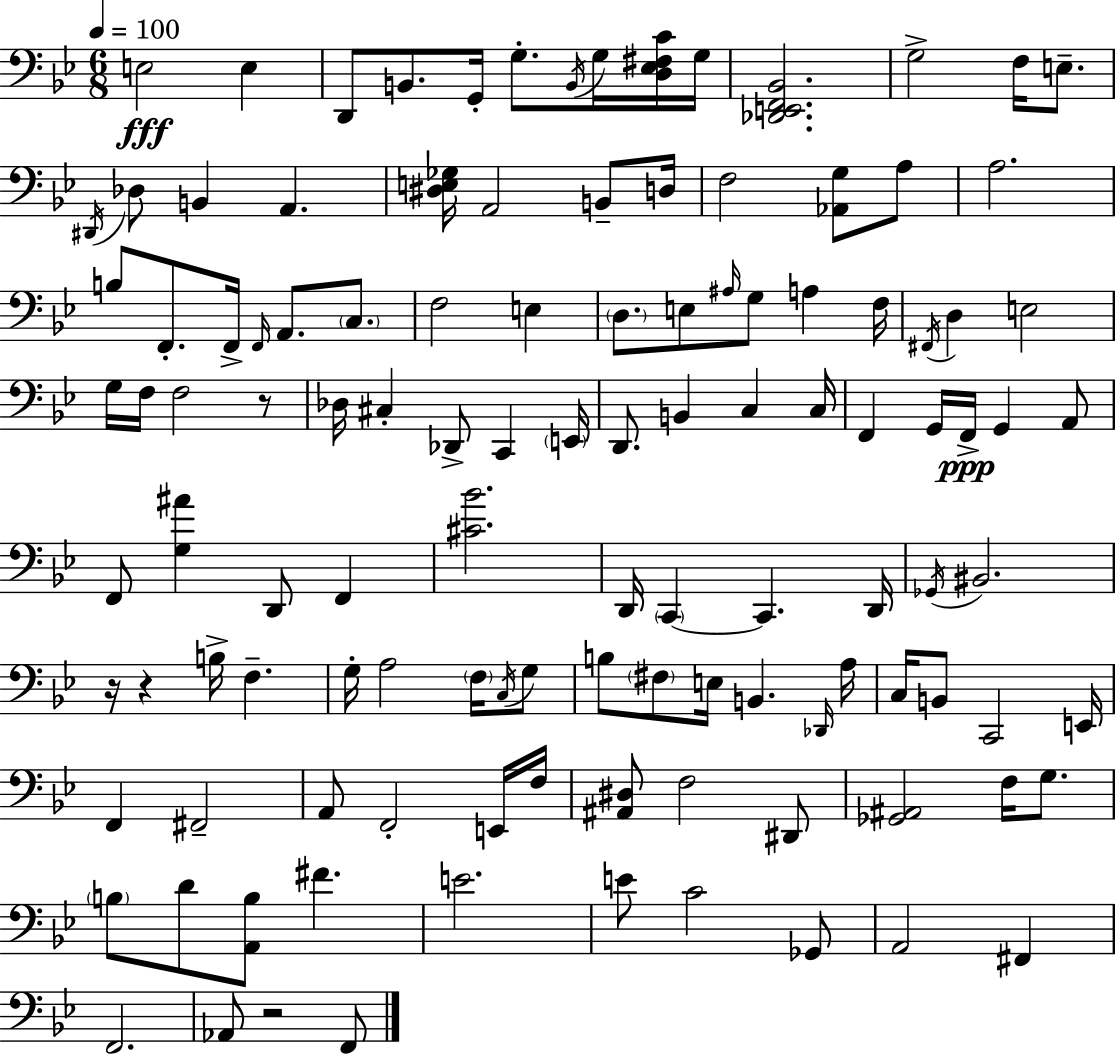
E3/h E3/q D2/e B2/e. G2/s G3/e. {B2/s} G3/s [D3,Eb3,F#3,C4]/s G3/s [Db2,E2,F2,Bb2]/h. G3/h F3/s E3/e. {D#2/s} Db3/e B2/q A2/q. [D#3,E3,Gb3]/s A2/h B2/e D3/s F3/h [Ab2,G3]/e A3/e A3/h. B3/e F2/e. F2/s {F2/s} A2/e. C3/e. F3/h E3/q D3/e. E3/e {A#3/s} G3/e A3/q F3/s {F#2/s} D3/q E3/h G3/s F3/s F3/h R/e Db3/s C#3/q Db2/e C2/q E2/s D2/e. B2/q C3/q C3/s F2/q G2/s F2/s G2/q A2/e F2/e [G3,A#4]/q D2/e F2/q [C#4,Bb4]/h. D2/s C2/q C2/q. D2/s {Gb2/s} B#2/h. R/s R/q B3/s F3/q. G3/s A3/h F3/s {C3/s} G3/e B3/e F#3/e E3/s B2/q. {Db2/s} A3/s C3/s B2/e C2/h E2/s F2/q F#2/h A2/e F2/h E2/s F3/s [A#2,D#3]/e F3/h D#2/e [Gb2,A#2]/h F3/s G3/e. B3/e D4/e [A2,B3]/e F#4/q. E4/h. E4/e C4/h Gb2/e A2/h F#2/q F2/h. Ab2/e R/h F2/e